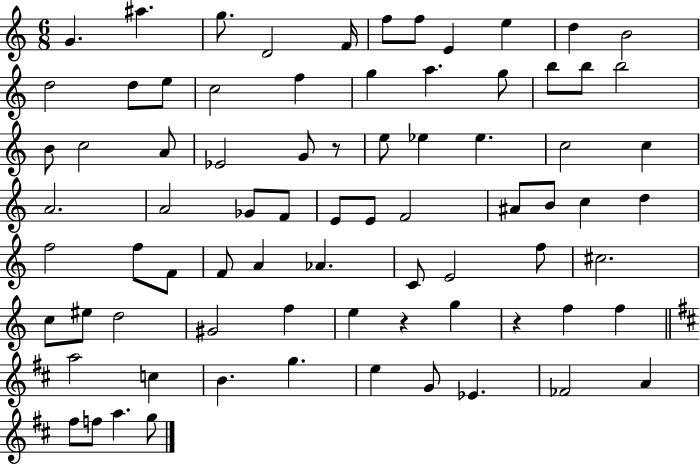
G4/q. A#5/q. G5/e. D4/h F4/s F5/e F5/e E4/q E5/q D5/q B4/h D5/h D5/e E5/e C5/h F5/q G5/q A5/q. G5/e B5/e B5/e B5/h B4/e C5/h A4/e Eb4/h G4/e R/e E5/e Eb5/q Eb5/q. C5/h C5/q A4/h. A4/h Gb4/e F4/e E4/e E4/e F4/h A#4/e B4/e C5/q D5/q F5/h F5/e F4/e F4/e A4/q Ab4/q. C4/e E4/h F5/e C#5/h. C5/e E#5/e D5/h G#4/h F5/q E5/q R/q G5/q R/q F5/q F5/q A5/h C5/q B4/q. G5/q. E5/q G4/e Eb4/q. Fb4/h A4/q F#5/e F5/e A5/q. G5/e